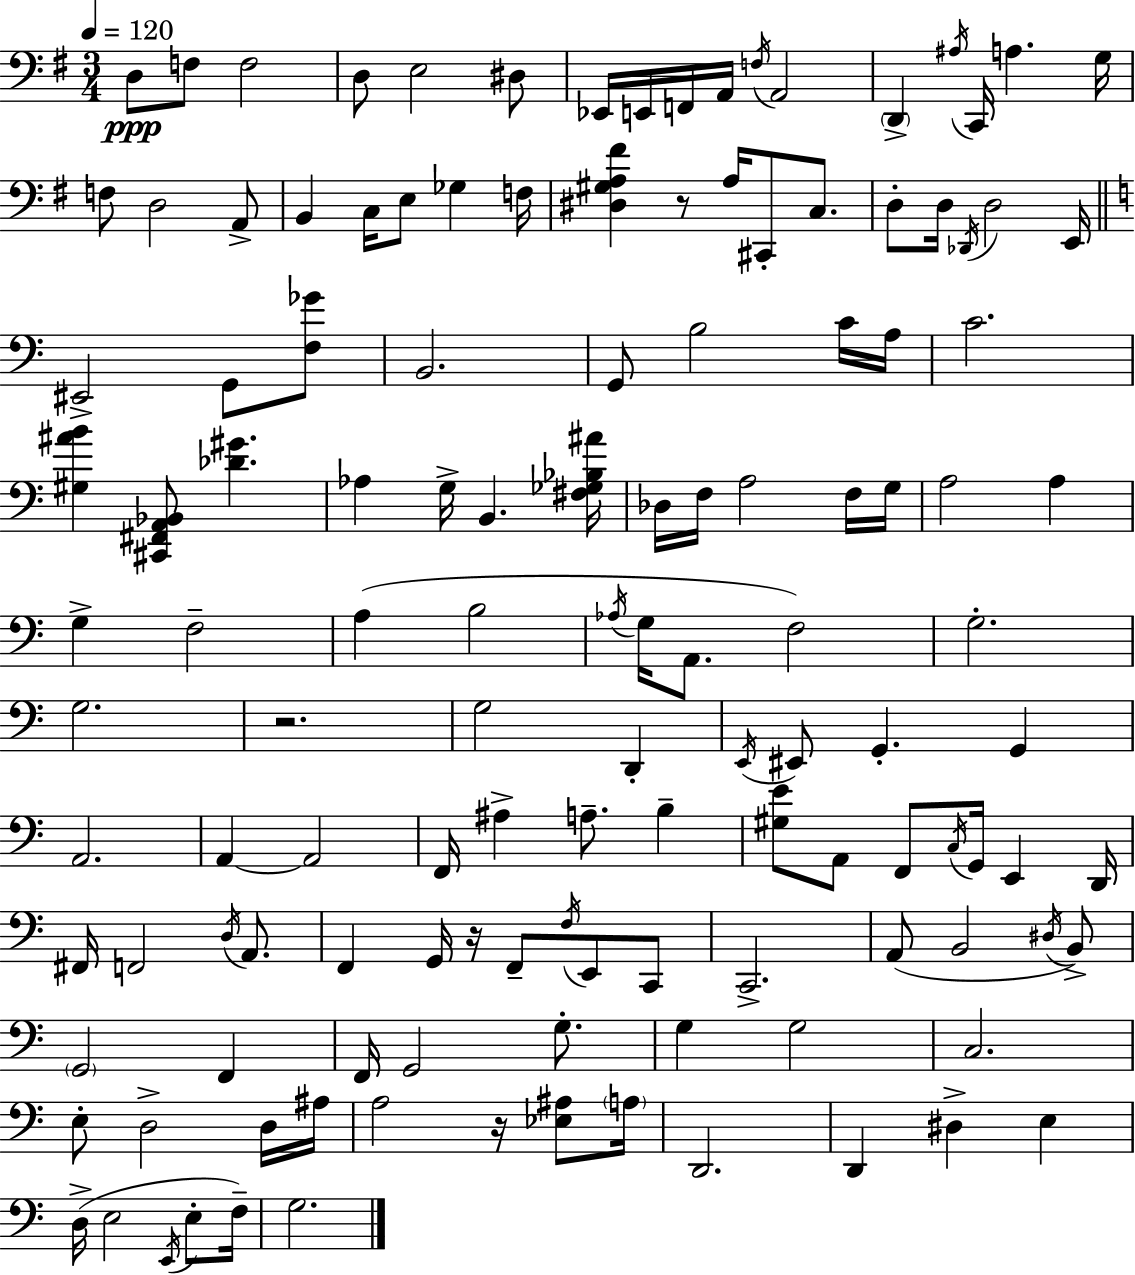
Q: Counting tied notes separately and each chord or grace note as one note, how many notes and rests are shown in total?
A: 131